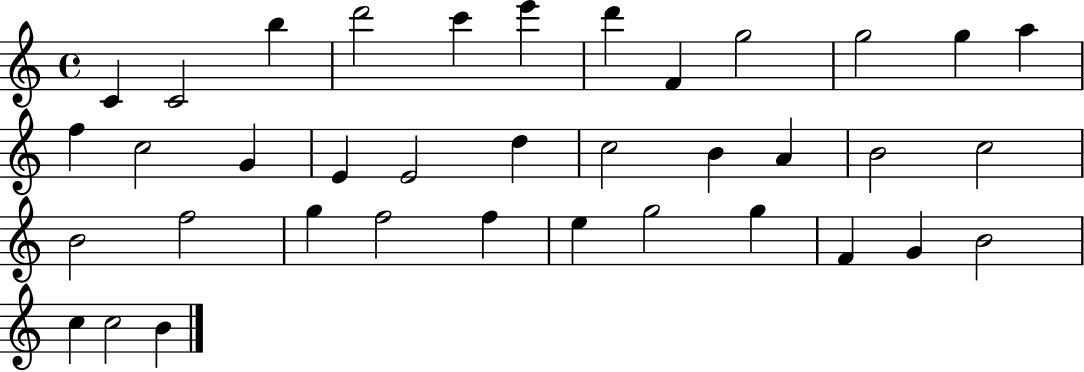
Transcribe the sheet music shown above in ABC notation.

X:1
T:
M:C
L:1/8
K:C
C2 C4 b2 | d'4 c'2 e'2 | d'2 F2 g4 | g4 g2 a2 |
f2 c4 G2 | E2 E4 d2 | c4 B2 A2 | B4 c4 |
B4 f4 | g2 f4 f2 | e2 g4 g2 | F2 G2 B4 |
c2 c4 B2 |]